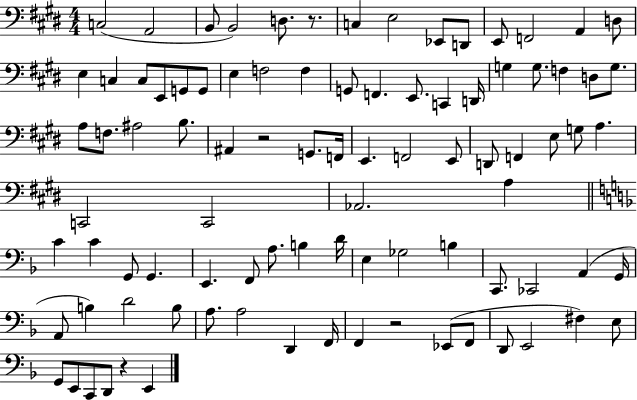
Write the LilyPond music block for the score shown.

{
  \clef bass
  \numericTimeSignature
  \time 4/4
  \key e \major
  c2( a,2 | b,8 b,2) d8. r8. | c4 e2 ees,8 d,8 | e,8 f,2 a,4 d8 | \break e4 c4 c8 e,8 g,8 g,8 | e4 f2 f4 | g,8 f,4. e,8. c,4 d,16 | g4 g8. f4 d8 g8. | \break a8 f8. ais2 b8. | ais,4 r2 g,8. f,16 | e,4. f,2 e,8 | d,8 f,4 e8 g8 a4. | \break c,2 c,2 | aes,2. a4 | \bar "||" \break \key d \minor c'4 c'4 g,8 g,4. | e,4. f,8 a8. b4 d'16 | e4 ges2 b4 | c,8. ces,2 a,4( g,16 | \break a,8 b4) d'2 b8 | a8. a2 d,4 f,16 | f,4 r2 ees,8( f,8 | d,8 e,2 fis4) e8 | \break g,8 e,8 c,8 d,8 r4 e,4 | \bar "|."
}